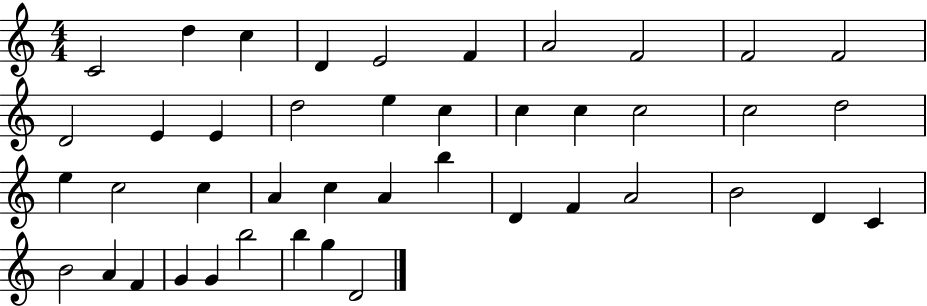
C4/h D5/q C5/q D4/q E4/h F4/q A4/h F4/h F4/h F4/h D4/h E4/q E4/q D5/h E5/q C5/q C5/q C5/q C5/h C5/h D5/h E5/q C5/h C5/q A4/q C5/q A4/q B5/q D4/q F4/q A4/h B4/h D4/q C4/q B4/h A4/q F4/q G4/q G4/q B5/h B5/q G5/q D4/h